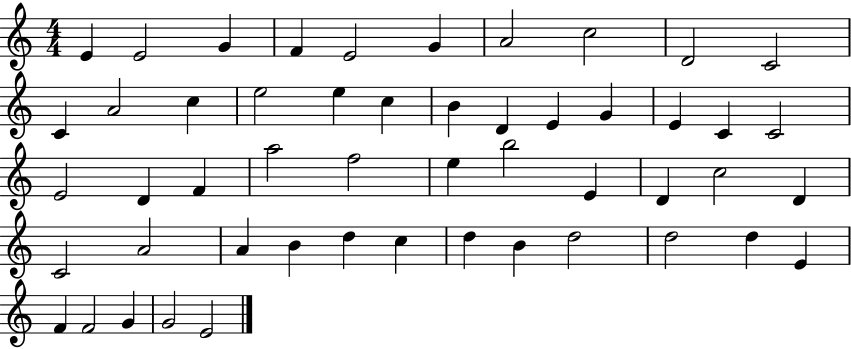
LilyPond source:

{
  \clef treble
  \numericTimeSignature
  \time 4/4
  \key c \major
  e'4 e'2 g'4 | f'4 e'2 g'4 | a'2 c''2 | d'2 c'2 | \break c'4 a'2 c''4 | e''2 e''4 c''4 | b'4 d'4 e'4 g'4 | e'4 c'4 c'2 | \break e'2 d'4 f'4 | a''2 f''2 | e''4 b''2 e'4 | d'4 c''2 d'4 | \break c'2 a'2 | a'4 b'4 d''4 c''4 | d''4 b'4 d''2 | d''2 d''4 e'4 | \break f'4 f'2 g'4 | g'2 e'2 | \bar "|."
}